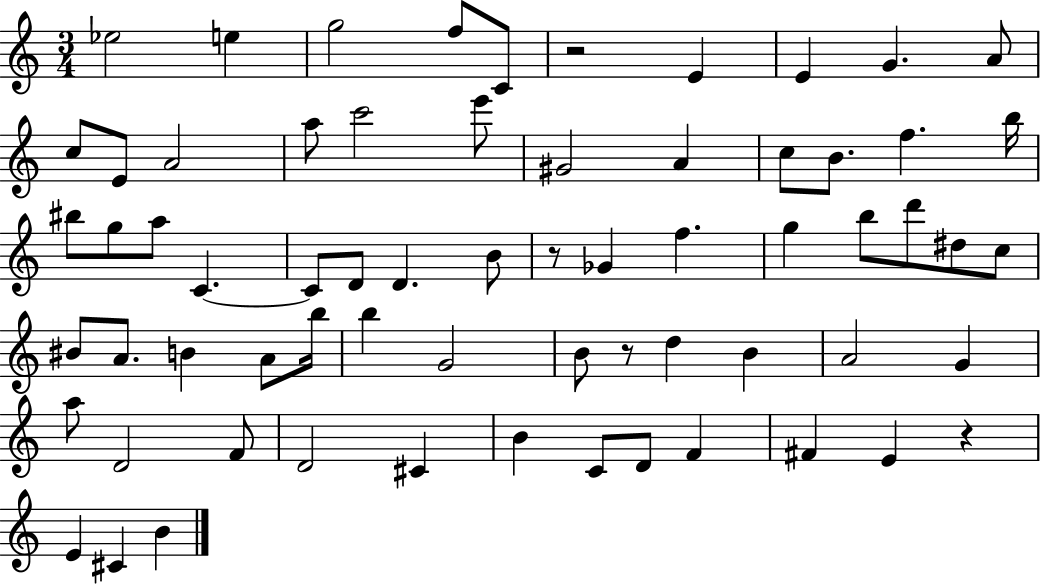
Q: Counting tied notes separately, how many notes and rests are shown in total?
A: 66